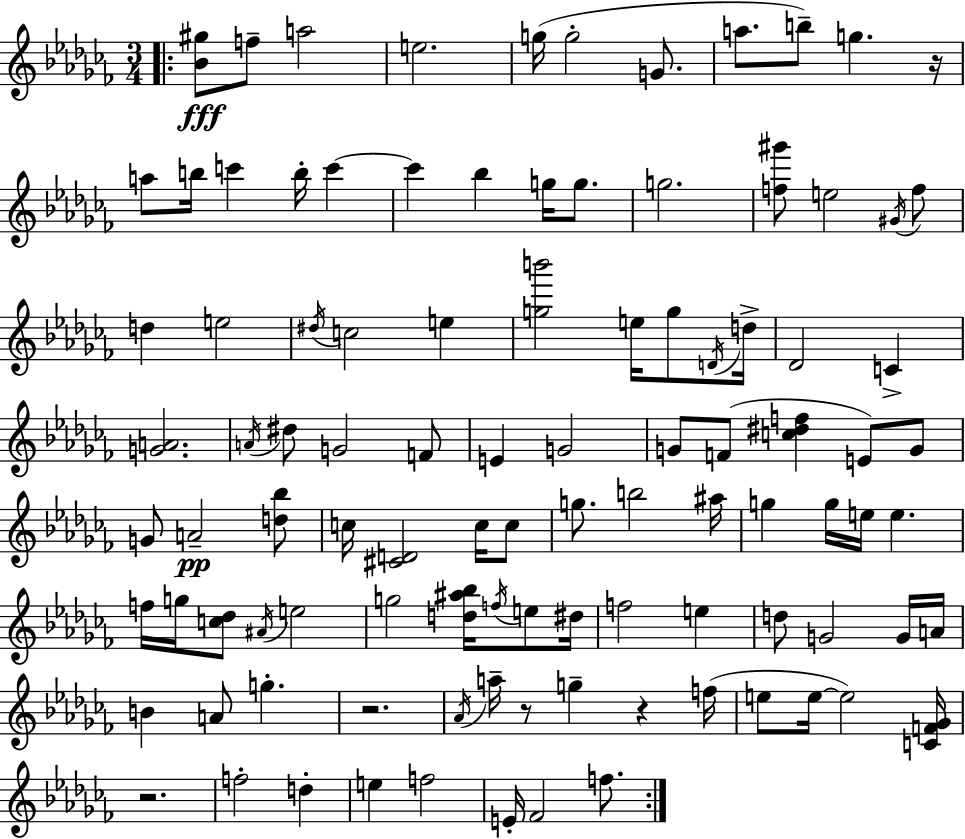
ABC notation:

X:1
T:
M:3/4
L:1/8
K:Abm
|: !fff![B^g] !tenuto!=f =a4 | =e6 | (=g/2 .=g4 =G3/2 | =a3/2 !tenuto!=b) =g3 z/2 |
=a =b/2 =c'2 .=b/2 =c'2- | =c'2 b2 =g/2 =g3/2 | =g6 | [=f^g'] =e4 {/^G/2} =f |
=d2 =e4 | {/^d/2} =c4 =e2 | [=g=b']4 =e/2 =g {/=D/2} !accent!=d/2 | D4 !accent!=C2 |
[=G=A]6 | {/=A/2} ^d =G4 =F | =E2 =G4 | =G (=F [=c^d=f]2 =E) =G |
=G !pp!!tenuto!=A4 [=db] | =c/2 [^C=D]4 =c/2 =c | =g3/2 =b4 ^a/2 | =g2 =g/2 =e/2 =e3 |
=f/2 =g/2 [=cd] {/^A/2} =e4 | =g4 [=d^ab]/2 {/=f/2} =e ^d/2 | =f4 =e2 | =d =G4 =G/2 =A/2 |
=B2 =A .=g3 | z6 | {/A/2} !tenuto!=a/2 z !tenuto!=g2 z2 (=f/2 | =e =e/2- =e4) [=C=FG]/2 |
z6 | .=f4 .=d2 | =e2 =f4 | .=E/2 F4 =f3/2 :|